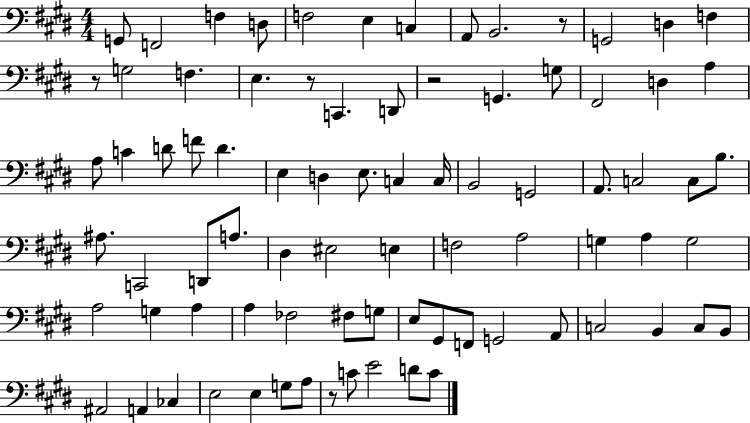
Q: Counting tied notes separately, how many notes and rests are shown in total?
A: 82